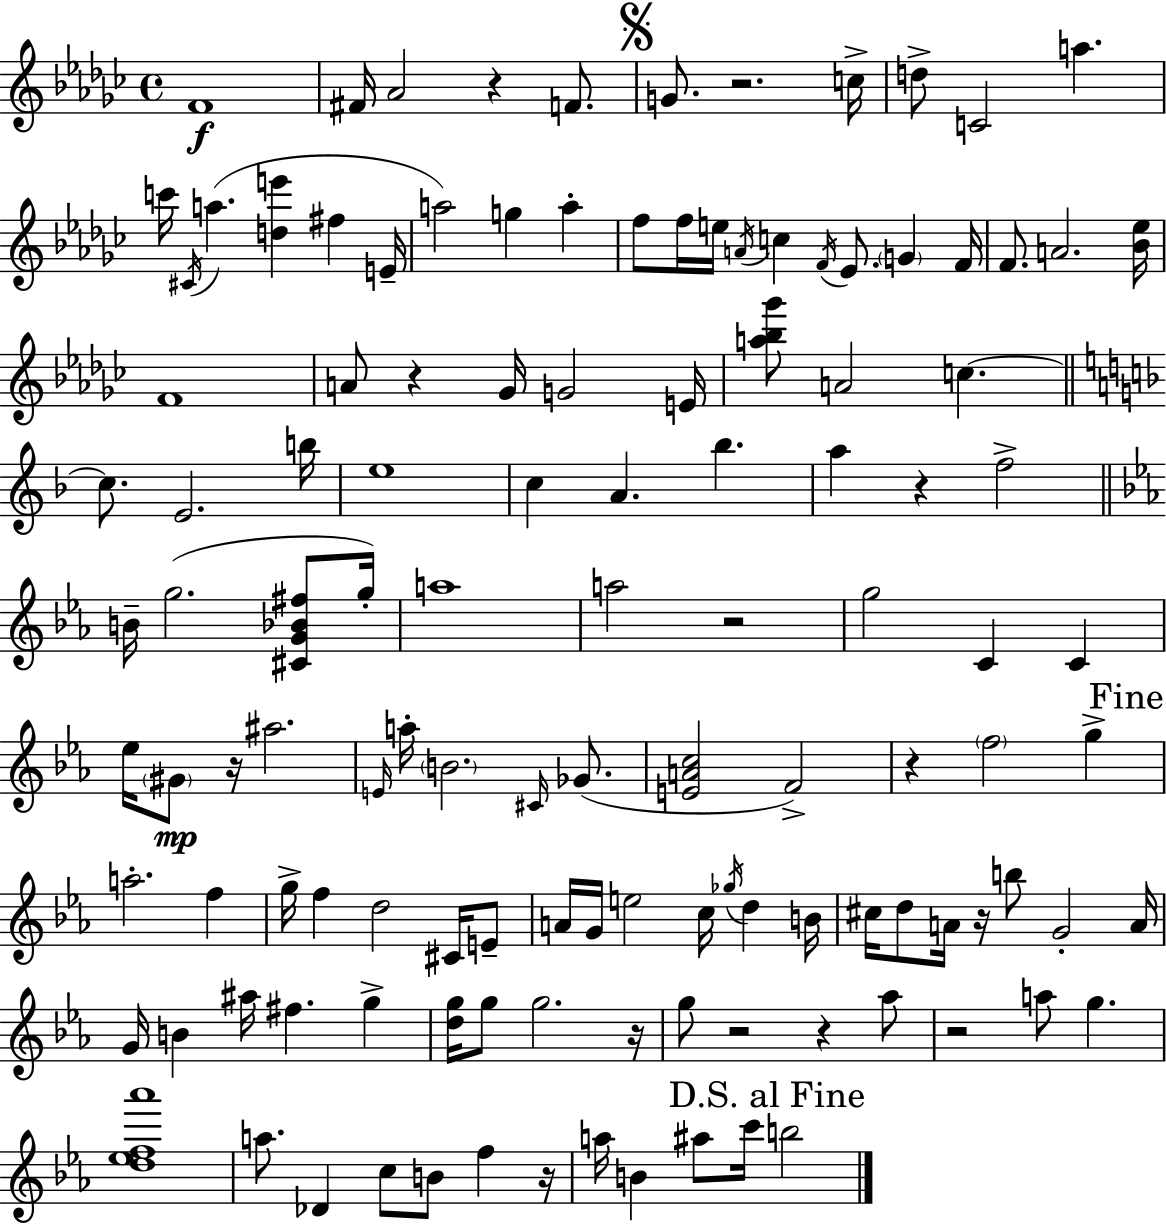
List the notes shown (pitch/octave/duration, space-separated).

F4/w F#4/s Ab4/h R/q F4/e. G4/e. R/h. C5/s D5/e C4/h A5/q. C6/s {C#4/s} A5/q. [D5,E6]/q F#5/q E4/s A5/h G5/q A5/q F5/e F5/s E5/s {A4/s} C5/q {F4/s} Eb4/e. G4/q F4/s F4/e. A4/h. [Bb4,Eb5]/s F4/w A4/e R/q Gb4/s G4/h E4/s [A5,Bb5,Gb6]/e A4/h C5/q. C5/e. E4/h. B5/s E5/w C5/q A4/q. Bb5/q. A5/q R/q F5/h B4/s G5/h. [C#4,G4,Bb4,F#5]/e G5/s A5/w A5/h R/h G5/h C4/q C4/q Eb5/s G#4/e R/s A#5/h. {E4/s} A5/s B4/h. {C#4/s} Gb4/e. [E4,A4,C5]/h F4/h R/q F5/h G5/q A5/h. F5/q G5/s F5/q D5/h C#4/s E4/e A4/s G4/s E5/h C5/s {Gb5/s} D5/q B4/s C#5/s D5/e A4/s R/s B5/e G4/h A4/s G4/s B4/q A#5/s F#5/q. G5/q [D5,G5]/s G5/e G5/h. R/s G5/e R/h R/q Ab5/e R/h A5/e G5/q. [D5,Eb5,F5,Ab6]/w A5/e. Db4/q C5/e B4/e F5/q R/s A5/s B4/q A#5/e C6/s B5/h